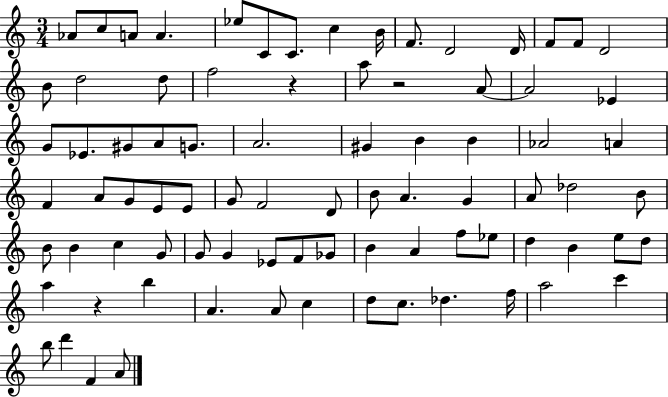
X:1
T:
M:3/4
L:1/8
K:C
_A c =A =A3 | _e C C3/2 c2 B/2 | F3/2 D4 D/2 | F F D4 |
B d4 d | f4 z2 | a z4 A- | A4 _E2 |
G _E3/2 ^G A =G3/2 | A6 | ^G2 B2 B2 | _A4 =A2 |
F2 A G E E | G F4 D | B A3 G2 | A _d4 B |
B B2 c2 G | G G2 _E F _G | B2 A2 f _e | d2 B2 e d |
a2 z2 b2 | A3 A c2 | d c3/2 _d3 f/2 | a4 c'2 |
b d'2 F2 A |]